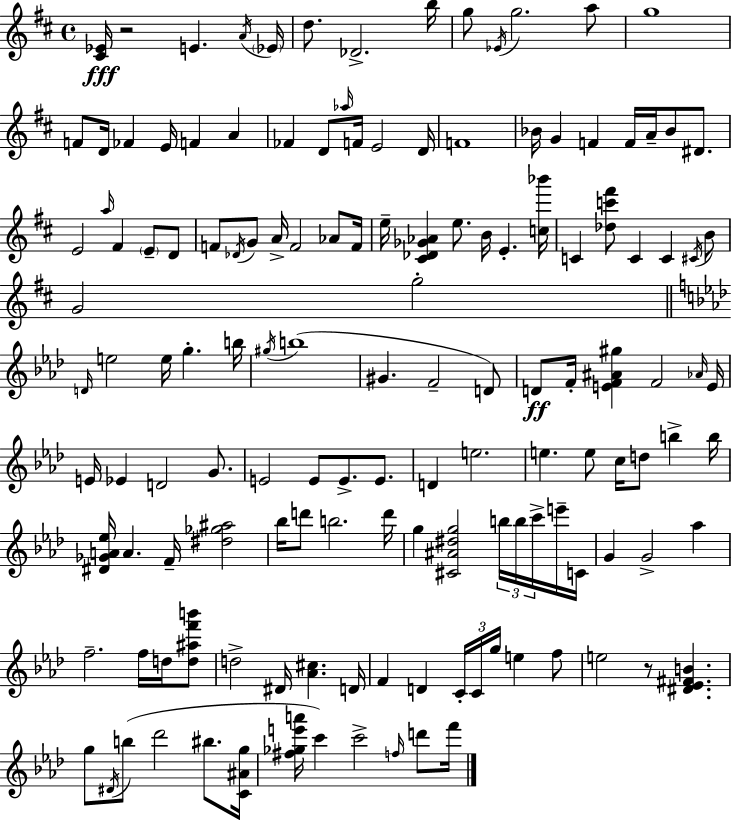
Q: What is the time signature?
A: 4/4